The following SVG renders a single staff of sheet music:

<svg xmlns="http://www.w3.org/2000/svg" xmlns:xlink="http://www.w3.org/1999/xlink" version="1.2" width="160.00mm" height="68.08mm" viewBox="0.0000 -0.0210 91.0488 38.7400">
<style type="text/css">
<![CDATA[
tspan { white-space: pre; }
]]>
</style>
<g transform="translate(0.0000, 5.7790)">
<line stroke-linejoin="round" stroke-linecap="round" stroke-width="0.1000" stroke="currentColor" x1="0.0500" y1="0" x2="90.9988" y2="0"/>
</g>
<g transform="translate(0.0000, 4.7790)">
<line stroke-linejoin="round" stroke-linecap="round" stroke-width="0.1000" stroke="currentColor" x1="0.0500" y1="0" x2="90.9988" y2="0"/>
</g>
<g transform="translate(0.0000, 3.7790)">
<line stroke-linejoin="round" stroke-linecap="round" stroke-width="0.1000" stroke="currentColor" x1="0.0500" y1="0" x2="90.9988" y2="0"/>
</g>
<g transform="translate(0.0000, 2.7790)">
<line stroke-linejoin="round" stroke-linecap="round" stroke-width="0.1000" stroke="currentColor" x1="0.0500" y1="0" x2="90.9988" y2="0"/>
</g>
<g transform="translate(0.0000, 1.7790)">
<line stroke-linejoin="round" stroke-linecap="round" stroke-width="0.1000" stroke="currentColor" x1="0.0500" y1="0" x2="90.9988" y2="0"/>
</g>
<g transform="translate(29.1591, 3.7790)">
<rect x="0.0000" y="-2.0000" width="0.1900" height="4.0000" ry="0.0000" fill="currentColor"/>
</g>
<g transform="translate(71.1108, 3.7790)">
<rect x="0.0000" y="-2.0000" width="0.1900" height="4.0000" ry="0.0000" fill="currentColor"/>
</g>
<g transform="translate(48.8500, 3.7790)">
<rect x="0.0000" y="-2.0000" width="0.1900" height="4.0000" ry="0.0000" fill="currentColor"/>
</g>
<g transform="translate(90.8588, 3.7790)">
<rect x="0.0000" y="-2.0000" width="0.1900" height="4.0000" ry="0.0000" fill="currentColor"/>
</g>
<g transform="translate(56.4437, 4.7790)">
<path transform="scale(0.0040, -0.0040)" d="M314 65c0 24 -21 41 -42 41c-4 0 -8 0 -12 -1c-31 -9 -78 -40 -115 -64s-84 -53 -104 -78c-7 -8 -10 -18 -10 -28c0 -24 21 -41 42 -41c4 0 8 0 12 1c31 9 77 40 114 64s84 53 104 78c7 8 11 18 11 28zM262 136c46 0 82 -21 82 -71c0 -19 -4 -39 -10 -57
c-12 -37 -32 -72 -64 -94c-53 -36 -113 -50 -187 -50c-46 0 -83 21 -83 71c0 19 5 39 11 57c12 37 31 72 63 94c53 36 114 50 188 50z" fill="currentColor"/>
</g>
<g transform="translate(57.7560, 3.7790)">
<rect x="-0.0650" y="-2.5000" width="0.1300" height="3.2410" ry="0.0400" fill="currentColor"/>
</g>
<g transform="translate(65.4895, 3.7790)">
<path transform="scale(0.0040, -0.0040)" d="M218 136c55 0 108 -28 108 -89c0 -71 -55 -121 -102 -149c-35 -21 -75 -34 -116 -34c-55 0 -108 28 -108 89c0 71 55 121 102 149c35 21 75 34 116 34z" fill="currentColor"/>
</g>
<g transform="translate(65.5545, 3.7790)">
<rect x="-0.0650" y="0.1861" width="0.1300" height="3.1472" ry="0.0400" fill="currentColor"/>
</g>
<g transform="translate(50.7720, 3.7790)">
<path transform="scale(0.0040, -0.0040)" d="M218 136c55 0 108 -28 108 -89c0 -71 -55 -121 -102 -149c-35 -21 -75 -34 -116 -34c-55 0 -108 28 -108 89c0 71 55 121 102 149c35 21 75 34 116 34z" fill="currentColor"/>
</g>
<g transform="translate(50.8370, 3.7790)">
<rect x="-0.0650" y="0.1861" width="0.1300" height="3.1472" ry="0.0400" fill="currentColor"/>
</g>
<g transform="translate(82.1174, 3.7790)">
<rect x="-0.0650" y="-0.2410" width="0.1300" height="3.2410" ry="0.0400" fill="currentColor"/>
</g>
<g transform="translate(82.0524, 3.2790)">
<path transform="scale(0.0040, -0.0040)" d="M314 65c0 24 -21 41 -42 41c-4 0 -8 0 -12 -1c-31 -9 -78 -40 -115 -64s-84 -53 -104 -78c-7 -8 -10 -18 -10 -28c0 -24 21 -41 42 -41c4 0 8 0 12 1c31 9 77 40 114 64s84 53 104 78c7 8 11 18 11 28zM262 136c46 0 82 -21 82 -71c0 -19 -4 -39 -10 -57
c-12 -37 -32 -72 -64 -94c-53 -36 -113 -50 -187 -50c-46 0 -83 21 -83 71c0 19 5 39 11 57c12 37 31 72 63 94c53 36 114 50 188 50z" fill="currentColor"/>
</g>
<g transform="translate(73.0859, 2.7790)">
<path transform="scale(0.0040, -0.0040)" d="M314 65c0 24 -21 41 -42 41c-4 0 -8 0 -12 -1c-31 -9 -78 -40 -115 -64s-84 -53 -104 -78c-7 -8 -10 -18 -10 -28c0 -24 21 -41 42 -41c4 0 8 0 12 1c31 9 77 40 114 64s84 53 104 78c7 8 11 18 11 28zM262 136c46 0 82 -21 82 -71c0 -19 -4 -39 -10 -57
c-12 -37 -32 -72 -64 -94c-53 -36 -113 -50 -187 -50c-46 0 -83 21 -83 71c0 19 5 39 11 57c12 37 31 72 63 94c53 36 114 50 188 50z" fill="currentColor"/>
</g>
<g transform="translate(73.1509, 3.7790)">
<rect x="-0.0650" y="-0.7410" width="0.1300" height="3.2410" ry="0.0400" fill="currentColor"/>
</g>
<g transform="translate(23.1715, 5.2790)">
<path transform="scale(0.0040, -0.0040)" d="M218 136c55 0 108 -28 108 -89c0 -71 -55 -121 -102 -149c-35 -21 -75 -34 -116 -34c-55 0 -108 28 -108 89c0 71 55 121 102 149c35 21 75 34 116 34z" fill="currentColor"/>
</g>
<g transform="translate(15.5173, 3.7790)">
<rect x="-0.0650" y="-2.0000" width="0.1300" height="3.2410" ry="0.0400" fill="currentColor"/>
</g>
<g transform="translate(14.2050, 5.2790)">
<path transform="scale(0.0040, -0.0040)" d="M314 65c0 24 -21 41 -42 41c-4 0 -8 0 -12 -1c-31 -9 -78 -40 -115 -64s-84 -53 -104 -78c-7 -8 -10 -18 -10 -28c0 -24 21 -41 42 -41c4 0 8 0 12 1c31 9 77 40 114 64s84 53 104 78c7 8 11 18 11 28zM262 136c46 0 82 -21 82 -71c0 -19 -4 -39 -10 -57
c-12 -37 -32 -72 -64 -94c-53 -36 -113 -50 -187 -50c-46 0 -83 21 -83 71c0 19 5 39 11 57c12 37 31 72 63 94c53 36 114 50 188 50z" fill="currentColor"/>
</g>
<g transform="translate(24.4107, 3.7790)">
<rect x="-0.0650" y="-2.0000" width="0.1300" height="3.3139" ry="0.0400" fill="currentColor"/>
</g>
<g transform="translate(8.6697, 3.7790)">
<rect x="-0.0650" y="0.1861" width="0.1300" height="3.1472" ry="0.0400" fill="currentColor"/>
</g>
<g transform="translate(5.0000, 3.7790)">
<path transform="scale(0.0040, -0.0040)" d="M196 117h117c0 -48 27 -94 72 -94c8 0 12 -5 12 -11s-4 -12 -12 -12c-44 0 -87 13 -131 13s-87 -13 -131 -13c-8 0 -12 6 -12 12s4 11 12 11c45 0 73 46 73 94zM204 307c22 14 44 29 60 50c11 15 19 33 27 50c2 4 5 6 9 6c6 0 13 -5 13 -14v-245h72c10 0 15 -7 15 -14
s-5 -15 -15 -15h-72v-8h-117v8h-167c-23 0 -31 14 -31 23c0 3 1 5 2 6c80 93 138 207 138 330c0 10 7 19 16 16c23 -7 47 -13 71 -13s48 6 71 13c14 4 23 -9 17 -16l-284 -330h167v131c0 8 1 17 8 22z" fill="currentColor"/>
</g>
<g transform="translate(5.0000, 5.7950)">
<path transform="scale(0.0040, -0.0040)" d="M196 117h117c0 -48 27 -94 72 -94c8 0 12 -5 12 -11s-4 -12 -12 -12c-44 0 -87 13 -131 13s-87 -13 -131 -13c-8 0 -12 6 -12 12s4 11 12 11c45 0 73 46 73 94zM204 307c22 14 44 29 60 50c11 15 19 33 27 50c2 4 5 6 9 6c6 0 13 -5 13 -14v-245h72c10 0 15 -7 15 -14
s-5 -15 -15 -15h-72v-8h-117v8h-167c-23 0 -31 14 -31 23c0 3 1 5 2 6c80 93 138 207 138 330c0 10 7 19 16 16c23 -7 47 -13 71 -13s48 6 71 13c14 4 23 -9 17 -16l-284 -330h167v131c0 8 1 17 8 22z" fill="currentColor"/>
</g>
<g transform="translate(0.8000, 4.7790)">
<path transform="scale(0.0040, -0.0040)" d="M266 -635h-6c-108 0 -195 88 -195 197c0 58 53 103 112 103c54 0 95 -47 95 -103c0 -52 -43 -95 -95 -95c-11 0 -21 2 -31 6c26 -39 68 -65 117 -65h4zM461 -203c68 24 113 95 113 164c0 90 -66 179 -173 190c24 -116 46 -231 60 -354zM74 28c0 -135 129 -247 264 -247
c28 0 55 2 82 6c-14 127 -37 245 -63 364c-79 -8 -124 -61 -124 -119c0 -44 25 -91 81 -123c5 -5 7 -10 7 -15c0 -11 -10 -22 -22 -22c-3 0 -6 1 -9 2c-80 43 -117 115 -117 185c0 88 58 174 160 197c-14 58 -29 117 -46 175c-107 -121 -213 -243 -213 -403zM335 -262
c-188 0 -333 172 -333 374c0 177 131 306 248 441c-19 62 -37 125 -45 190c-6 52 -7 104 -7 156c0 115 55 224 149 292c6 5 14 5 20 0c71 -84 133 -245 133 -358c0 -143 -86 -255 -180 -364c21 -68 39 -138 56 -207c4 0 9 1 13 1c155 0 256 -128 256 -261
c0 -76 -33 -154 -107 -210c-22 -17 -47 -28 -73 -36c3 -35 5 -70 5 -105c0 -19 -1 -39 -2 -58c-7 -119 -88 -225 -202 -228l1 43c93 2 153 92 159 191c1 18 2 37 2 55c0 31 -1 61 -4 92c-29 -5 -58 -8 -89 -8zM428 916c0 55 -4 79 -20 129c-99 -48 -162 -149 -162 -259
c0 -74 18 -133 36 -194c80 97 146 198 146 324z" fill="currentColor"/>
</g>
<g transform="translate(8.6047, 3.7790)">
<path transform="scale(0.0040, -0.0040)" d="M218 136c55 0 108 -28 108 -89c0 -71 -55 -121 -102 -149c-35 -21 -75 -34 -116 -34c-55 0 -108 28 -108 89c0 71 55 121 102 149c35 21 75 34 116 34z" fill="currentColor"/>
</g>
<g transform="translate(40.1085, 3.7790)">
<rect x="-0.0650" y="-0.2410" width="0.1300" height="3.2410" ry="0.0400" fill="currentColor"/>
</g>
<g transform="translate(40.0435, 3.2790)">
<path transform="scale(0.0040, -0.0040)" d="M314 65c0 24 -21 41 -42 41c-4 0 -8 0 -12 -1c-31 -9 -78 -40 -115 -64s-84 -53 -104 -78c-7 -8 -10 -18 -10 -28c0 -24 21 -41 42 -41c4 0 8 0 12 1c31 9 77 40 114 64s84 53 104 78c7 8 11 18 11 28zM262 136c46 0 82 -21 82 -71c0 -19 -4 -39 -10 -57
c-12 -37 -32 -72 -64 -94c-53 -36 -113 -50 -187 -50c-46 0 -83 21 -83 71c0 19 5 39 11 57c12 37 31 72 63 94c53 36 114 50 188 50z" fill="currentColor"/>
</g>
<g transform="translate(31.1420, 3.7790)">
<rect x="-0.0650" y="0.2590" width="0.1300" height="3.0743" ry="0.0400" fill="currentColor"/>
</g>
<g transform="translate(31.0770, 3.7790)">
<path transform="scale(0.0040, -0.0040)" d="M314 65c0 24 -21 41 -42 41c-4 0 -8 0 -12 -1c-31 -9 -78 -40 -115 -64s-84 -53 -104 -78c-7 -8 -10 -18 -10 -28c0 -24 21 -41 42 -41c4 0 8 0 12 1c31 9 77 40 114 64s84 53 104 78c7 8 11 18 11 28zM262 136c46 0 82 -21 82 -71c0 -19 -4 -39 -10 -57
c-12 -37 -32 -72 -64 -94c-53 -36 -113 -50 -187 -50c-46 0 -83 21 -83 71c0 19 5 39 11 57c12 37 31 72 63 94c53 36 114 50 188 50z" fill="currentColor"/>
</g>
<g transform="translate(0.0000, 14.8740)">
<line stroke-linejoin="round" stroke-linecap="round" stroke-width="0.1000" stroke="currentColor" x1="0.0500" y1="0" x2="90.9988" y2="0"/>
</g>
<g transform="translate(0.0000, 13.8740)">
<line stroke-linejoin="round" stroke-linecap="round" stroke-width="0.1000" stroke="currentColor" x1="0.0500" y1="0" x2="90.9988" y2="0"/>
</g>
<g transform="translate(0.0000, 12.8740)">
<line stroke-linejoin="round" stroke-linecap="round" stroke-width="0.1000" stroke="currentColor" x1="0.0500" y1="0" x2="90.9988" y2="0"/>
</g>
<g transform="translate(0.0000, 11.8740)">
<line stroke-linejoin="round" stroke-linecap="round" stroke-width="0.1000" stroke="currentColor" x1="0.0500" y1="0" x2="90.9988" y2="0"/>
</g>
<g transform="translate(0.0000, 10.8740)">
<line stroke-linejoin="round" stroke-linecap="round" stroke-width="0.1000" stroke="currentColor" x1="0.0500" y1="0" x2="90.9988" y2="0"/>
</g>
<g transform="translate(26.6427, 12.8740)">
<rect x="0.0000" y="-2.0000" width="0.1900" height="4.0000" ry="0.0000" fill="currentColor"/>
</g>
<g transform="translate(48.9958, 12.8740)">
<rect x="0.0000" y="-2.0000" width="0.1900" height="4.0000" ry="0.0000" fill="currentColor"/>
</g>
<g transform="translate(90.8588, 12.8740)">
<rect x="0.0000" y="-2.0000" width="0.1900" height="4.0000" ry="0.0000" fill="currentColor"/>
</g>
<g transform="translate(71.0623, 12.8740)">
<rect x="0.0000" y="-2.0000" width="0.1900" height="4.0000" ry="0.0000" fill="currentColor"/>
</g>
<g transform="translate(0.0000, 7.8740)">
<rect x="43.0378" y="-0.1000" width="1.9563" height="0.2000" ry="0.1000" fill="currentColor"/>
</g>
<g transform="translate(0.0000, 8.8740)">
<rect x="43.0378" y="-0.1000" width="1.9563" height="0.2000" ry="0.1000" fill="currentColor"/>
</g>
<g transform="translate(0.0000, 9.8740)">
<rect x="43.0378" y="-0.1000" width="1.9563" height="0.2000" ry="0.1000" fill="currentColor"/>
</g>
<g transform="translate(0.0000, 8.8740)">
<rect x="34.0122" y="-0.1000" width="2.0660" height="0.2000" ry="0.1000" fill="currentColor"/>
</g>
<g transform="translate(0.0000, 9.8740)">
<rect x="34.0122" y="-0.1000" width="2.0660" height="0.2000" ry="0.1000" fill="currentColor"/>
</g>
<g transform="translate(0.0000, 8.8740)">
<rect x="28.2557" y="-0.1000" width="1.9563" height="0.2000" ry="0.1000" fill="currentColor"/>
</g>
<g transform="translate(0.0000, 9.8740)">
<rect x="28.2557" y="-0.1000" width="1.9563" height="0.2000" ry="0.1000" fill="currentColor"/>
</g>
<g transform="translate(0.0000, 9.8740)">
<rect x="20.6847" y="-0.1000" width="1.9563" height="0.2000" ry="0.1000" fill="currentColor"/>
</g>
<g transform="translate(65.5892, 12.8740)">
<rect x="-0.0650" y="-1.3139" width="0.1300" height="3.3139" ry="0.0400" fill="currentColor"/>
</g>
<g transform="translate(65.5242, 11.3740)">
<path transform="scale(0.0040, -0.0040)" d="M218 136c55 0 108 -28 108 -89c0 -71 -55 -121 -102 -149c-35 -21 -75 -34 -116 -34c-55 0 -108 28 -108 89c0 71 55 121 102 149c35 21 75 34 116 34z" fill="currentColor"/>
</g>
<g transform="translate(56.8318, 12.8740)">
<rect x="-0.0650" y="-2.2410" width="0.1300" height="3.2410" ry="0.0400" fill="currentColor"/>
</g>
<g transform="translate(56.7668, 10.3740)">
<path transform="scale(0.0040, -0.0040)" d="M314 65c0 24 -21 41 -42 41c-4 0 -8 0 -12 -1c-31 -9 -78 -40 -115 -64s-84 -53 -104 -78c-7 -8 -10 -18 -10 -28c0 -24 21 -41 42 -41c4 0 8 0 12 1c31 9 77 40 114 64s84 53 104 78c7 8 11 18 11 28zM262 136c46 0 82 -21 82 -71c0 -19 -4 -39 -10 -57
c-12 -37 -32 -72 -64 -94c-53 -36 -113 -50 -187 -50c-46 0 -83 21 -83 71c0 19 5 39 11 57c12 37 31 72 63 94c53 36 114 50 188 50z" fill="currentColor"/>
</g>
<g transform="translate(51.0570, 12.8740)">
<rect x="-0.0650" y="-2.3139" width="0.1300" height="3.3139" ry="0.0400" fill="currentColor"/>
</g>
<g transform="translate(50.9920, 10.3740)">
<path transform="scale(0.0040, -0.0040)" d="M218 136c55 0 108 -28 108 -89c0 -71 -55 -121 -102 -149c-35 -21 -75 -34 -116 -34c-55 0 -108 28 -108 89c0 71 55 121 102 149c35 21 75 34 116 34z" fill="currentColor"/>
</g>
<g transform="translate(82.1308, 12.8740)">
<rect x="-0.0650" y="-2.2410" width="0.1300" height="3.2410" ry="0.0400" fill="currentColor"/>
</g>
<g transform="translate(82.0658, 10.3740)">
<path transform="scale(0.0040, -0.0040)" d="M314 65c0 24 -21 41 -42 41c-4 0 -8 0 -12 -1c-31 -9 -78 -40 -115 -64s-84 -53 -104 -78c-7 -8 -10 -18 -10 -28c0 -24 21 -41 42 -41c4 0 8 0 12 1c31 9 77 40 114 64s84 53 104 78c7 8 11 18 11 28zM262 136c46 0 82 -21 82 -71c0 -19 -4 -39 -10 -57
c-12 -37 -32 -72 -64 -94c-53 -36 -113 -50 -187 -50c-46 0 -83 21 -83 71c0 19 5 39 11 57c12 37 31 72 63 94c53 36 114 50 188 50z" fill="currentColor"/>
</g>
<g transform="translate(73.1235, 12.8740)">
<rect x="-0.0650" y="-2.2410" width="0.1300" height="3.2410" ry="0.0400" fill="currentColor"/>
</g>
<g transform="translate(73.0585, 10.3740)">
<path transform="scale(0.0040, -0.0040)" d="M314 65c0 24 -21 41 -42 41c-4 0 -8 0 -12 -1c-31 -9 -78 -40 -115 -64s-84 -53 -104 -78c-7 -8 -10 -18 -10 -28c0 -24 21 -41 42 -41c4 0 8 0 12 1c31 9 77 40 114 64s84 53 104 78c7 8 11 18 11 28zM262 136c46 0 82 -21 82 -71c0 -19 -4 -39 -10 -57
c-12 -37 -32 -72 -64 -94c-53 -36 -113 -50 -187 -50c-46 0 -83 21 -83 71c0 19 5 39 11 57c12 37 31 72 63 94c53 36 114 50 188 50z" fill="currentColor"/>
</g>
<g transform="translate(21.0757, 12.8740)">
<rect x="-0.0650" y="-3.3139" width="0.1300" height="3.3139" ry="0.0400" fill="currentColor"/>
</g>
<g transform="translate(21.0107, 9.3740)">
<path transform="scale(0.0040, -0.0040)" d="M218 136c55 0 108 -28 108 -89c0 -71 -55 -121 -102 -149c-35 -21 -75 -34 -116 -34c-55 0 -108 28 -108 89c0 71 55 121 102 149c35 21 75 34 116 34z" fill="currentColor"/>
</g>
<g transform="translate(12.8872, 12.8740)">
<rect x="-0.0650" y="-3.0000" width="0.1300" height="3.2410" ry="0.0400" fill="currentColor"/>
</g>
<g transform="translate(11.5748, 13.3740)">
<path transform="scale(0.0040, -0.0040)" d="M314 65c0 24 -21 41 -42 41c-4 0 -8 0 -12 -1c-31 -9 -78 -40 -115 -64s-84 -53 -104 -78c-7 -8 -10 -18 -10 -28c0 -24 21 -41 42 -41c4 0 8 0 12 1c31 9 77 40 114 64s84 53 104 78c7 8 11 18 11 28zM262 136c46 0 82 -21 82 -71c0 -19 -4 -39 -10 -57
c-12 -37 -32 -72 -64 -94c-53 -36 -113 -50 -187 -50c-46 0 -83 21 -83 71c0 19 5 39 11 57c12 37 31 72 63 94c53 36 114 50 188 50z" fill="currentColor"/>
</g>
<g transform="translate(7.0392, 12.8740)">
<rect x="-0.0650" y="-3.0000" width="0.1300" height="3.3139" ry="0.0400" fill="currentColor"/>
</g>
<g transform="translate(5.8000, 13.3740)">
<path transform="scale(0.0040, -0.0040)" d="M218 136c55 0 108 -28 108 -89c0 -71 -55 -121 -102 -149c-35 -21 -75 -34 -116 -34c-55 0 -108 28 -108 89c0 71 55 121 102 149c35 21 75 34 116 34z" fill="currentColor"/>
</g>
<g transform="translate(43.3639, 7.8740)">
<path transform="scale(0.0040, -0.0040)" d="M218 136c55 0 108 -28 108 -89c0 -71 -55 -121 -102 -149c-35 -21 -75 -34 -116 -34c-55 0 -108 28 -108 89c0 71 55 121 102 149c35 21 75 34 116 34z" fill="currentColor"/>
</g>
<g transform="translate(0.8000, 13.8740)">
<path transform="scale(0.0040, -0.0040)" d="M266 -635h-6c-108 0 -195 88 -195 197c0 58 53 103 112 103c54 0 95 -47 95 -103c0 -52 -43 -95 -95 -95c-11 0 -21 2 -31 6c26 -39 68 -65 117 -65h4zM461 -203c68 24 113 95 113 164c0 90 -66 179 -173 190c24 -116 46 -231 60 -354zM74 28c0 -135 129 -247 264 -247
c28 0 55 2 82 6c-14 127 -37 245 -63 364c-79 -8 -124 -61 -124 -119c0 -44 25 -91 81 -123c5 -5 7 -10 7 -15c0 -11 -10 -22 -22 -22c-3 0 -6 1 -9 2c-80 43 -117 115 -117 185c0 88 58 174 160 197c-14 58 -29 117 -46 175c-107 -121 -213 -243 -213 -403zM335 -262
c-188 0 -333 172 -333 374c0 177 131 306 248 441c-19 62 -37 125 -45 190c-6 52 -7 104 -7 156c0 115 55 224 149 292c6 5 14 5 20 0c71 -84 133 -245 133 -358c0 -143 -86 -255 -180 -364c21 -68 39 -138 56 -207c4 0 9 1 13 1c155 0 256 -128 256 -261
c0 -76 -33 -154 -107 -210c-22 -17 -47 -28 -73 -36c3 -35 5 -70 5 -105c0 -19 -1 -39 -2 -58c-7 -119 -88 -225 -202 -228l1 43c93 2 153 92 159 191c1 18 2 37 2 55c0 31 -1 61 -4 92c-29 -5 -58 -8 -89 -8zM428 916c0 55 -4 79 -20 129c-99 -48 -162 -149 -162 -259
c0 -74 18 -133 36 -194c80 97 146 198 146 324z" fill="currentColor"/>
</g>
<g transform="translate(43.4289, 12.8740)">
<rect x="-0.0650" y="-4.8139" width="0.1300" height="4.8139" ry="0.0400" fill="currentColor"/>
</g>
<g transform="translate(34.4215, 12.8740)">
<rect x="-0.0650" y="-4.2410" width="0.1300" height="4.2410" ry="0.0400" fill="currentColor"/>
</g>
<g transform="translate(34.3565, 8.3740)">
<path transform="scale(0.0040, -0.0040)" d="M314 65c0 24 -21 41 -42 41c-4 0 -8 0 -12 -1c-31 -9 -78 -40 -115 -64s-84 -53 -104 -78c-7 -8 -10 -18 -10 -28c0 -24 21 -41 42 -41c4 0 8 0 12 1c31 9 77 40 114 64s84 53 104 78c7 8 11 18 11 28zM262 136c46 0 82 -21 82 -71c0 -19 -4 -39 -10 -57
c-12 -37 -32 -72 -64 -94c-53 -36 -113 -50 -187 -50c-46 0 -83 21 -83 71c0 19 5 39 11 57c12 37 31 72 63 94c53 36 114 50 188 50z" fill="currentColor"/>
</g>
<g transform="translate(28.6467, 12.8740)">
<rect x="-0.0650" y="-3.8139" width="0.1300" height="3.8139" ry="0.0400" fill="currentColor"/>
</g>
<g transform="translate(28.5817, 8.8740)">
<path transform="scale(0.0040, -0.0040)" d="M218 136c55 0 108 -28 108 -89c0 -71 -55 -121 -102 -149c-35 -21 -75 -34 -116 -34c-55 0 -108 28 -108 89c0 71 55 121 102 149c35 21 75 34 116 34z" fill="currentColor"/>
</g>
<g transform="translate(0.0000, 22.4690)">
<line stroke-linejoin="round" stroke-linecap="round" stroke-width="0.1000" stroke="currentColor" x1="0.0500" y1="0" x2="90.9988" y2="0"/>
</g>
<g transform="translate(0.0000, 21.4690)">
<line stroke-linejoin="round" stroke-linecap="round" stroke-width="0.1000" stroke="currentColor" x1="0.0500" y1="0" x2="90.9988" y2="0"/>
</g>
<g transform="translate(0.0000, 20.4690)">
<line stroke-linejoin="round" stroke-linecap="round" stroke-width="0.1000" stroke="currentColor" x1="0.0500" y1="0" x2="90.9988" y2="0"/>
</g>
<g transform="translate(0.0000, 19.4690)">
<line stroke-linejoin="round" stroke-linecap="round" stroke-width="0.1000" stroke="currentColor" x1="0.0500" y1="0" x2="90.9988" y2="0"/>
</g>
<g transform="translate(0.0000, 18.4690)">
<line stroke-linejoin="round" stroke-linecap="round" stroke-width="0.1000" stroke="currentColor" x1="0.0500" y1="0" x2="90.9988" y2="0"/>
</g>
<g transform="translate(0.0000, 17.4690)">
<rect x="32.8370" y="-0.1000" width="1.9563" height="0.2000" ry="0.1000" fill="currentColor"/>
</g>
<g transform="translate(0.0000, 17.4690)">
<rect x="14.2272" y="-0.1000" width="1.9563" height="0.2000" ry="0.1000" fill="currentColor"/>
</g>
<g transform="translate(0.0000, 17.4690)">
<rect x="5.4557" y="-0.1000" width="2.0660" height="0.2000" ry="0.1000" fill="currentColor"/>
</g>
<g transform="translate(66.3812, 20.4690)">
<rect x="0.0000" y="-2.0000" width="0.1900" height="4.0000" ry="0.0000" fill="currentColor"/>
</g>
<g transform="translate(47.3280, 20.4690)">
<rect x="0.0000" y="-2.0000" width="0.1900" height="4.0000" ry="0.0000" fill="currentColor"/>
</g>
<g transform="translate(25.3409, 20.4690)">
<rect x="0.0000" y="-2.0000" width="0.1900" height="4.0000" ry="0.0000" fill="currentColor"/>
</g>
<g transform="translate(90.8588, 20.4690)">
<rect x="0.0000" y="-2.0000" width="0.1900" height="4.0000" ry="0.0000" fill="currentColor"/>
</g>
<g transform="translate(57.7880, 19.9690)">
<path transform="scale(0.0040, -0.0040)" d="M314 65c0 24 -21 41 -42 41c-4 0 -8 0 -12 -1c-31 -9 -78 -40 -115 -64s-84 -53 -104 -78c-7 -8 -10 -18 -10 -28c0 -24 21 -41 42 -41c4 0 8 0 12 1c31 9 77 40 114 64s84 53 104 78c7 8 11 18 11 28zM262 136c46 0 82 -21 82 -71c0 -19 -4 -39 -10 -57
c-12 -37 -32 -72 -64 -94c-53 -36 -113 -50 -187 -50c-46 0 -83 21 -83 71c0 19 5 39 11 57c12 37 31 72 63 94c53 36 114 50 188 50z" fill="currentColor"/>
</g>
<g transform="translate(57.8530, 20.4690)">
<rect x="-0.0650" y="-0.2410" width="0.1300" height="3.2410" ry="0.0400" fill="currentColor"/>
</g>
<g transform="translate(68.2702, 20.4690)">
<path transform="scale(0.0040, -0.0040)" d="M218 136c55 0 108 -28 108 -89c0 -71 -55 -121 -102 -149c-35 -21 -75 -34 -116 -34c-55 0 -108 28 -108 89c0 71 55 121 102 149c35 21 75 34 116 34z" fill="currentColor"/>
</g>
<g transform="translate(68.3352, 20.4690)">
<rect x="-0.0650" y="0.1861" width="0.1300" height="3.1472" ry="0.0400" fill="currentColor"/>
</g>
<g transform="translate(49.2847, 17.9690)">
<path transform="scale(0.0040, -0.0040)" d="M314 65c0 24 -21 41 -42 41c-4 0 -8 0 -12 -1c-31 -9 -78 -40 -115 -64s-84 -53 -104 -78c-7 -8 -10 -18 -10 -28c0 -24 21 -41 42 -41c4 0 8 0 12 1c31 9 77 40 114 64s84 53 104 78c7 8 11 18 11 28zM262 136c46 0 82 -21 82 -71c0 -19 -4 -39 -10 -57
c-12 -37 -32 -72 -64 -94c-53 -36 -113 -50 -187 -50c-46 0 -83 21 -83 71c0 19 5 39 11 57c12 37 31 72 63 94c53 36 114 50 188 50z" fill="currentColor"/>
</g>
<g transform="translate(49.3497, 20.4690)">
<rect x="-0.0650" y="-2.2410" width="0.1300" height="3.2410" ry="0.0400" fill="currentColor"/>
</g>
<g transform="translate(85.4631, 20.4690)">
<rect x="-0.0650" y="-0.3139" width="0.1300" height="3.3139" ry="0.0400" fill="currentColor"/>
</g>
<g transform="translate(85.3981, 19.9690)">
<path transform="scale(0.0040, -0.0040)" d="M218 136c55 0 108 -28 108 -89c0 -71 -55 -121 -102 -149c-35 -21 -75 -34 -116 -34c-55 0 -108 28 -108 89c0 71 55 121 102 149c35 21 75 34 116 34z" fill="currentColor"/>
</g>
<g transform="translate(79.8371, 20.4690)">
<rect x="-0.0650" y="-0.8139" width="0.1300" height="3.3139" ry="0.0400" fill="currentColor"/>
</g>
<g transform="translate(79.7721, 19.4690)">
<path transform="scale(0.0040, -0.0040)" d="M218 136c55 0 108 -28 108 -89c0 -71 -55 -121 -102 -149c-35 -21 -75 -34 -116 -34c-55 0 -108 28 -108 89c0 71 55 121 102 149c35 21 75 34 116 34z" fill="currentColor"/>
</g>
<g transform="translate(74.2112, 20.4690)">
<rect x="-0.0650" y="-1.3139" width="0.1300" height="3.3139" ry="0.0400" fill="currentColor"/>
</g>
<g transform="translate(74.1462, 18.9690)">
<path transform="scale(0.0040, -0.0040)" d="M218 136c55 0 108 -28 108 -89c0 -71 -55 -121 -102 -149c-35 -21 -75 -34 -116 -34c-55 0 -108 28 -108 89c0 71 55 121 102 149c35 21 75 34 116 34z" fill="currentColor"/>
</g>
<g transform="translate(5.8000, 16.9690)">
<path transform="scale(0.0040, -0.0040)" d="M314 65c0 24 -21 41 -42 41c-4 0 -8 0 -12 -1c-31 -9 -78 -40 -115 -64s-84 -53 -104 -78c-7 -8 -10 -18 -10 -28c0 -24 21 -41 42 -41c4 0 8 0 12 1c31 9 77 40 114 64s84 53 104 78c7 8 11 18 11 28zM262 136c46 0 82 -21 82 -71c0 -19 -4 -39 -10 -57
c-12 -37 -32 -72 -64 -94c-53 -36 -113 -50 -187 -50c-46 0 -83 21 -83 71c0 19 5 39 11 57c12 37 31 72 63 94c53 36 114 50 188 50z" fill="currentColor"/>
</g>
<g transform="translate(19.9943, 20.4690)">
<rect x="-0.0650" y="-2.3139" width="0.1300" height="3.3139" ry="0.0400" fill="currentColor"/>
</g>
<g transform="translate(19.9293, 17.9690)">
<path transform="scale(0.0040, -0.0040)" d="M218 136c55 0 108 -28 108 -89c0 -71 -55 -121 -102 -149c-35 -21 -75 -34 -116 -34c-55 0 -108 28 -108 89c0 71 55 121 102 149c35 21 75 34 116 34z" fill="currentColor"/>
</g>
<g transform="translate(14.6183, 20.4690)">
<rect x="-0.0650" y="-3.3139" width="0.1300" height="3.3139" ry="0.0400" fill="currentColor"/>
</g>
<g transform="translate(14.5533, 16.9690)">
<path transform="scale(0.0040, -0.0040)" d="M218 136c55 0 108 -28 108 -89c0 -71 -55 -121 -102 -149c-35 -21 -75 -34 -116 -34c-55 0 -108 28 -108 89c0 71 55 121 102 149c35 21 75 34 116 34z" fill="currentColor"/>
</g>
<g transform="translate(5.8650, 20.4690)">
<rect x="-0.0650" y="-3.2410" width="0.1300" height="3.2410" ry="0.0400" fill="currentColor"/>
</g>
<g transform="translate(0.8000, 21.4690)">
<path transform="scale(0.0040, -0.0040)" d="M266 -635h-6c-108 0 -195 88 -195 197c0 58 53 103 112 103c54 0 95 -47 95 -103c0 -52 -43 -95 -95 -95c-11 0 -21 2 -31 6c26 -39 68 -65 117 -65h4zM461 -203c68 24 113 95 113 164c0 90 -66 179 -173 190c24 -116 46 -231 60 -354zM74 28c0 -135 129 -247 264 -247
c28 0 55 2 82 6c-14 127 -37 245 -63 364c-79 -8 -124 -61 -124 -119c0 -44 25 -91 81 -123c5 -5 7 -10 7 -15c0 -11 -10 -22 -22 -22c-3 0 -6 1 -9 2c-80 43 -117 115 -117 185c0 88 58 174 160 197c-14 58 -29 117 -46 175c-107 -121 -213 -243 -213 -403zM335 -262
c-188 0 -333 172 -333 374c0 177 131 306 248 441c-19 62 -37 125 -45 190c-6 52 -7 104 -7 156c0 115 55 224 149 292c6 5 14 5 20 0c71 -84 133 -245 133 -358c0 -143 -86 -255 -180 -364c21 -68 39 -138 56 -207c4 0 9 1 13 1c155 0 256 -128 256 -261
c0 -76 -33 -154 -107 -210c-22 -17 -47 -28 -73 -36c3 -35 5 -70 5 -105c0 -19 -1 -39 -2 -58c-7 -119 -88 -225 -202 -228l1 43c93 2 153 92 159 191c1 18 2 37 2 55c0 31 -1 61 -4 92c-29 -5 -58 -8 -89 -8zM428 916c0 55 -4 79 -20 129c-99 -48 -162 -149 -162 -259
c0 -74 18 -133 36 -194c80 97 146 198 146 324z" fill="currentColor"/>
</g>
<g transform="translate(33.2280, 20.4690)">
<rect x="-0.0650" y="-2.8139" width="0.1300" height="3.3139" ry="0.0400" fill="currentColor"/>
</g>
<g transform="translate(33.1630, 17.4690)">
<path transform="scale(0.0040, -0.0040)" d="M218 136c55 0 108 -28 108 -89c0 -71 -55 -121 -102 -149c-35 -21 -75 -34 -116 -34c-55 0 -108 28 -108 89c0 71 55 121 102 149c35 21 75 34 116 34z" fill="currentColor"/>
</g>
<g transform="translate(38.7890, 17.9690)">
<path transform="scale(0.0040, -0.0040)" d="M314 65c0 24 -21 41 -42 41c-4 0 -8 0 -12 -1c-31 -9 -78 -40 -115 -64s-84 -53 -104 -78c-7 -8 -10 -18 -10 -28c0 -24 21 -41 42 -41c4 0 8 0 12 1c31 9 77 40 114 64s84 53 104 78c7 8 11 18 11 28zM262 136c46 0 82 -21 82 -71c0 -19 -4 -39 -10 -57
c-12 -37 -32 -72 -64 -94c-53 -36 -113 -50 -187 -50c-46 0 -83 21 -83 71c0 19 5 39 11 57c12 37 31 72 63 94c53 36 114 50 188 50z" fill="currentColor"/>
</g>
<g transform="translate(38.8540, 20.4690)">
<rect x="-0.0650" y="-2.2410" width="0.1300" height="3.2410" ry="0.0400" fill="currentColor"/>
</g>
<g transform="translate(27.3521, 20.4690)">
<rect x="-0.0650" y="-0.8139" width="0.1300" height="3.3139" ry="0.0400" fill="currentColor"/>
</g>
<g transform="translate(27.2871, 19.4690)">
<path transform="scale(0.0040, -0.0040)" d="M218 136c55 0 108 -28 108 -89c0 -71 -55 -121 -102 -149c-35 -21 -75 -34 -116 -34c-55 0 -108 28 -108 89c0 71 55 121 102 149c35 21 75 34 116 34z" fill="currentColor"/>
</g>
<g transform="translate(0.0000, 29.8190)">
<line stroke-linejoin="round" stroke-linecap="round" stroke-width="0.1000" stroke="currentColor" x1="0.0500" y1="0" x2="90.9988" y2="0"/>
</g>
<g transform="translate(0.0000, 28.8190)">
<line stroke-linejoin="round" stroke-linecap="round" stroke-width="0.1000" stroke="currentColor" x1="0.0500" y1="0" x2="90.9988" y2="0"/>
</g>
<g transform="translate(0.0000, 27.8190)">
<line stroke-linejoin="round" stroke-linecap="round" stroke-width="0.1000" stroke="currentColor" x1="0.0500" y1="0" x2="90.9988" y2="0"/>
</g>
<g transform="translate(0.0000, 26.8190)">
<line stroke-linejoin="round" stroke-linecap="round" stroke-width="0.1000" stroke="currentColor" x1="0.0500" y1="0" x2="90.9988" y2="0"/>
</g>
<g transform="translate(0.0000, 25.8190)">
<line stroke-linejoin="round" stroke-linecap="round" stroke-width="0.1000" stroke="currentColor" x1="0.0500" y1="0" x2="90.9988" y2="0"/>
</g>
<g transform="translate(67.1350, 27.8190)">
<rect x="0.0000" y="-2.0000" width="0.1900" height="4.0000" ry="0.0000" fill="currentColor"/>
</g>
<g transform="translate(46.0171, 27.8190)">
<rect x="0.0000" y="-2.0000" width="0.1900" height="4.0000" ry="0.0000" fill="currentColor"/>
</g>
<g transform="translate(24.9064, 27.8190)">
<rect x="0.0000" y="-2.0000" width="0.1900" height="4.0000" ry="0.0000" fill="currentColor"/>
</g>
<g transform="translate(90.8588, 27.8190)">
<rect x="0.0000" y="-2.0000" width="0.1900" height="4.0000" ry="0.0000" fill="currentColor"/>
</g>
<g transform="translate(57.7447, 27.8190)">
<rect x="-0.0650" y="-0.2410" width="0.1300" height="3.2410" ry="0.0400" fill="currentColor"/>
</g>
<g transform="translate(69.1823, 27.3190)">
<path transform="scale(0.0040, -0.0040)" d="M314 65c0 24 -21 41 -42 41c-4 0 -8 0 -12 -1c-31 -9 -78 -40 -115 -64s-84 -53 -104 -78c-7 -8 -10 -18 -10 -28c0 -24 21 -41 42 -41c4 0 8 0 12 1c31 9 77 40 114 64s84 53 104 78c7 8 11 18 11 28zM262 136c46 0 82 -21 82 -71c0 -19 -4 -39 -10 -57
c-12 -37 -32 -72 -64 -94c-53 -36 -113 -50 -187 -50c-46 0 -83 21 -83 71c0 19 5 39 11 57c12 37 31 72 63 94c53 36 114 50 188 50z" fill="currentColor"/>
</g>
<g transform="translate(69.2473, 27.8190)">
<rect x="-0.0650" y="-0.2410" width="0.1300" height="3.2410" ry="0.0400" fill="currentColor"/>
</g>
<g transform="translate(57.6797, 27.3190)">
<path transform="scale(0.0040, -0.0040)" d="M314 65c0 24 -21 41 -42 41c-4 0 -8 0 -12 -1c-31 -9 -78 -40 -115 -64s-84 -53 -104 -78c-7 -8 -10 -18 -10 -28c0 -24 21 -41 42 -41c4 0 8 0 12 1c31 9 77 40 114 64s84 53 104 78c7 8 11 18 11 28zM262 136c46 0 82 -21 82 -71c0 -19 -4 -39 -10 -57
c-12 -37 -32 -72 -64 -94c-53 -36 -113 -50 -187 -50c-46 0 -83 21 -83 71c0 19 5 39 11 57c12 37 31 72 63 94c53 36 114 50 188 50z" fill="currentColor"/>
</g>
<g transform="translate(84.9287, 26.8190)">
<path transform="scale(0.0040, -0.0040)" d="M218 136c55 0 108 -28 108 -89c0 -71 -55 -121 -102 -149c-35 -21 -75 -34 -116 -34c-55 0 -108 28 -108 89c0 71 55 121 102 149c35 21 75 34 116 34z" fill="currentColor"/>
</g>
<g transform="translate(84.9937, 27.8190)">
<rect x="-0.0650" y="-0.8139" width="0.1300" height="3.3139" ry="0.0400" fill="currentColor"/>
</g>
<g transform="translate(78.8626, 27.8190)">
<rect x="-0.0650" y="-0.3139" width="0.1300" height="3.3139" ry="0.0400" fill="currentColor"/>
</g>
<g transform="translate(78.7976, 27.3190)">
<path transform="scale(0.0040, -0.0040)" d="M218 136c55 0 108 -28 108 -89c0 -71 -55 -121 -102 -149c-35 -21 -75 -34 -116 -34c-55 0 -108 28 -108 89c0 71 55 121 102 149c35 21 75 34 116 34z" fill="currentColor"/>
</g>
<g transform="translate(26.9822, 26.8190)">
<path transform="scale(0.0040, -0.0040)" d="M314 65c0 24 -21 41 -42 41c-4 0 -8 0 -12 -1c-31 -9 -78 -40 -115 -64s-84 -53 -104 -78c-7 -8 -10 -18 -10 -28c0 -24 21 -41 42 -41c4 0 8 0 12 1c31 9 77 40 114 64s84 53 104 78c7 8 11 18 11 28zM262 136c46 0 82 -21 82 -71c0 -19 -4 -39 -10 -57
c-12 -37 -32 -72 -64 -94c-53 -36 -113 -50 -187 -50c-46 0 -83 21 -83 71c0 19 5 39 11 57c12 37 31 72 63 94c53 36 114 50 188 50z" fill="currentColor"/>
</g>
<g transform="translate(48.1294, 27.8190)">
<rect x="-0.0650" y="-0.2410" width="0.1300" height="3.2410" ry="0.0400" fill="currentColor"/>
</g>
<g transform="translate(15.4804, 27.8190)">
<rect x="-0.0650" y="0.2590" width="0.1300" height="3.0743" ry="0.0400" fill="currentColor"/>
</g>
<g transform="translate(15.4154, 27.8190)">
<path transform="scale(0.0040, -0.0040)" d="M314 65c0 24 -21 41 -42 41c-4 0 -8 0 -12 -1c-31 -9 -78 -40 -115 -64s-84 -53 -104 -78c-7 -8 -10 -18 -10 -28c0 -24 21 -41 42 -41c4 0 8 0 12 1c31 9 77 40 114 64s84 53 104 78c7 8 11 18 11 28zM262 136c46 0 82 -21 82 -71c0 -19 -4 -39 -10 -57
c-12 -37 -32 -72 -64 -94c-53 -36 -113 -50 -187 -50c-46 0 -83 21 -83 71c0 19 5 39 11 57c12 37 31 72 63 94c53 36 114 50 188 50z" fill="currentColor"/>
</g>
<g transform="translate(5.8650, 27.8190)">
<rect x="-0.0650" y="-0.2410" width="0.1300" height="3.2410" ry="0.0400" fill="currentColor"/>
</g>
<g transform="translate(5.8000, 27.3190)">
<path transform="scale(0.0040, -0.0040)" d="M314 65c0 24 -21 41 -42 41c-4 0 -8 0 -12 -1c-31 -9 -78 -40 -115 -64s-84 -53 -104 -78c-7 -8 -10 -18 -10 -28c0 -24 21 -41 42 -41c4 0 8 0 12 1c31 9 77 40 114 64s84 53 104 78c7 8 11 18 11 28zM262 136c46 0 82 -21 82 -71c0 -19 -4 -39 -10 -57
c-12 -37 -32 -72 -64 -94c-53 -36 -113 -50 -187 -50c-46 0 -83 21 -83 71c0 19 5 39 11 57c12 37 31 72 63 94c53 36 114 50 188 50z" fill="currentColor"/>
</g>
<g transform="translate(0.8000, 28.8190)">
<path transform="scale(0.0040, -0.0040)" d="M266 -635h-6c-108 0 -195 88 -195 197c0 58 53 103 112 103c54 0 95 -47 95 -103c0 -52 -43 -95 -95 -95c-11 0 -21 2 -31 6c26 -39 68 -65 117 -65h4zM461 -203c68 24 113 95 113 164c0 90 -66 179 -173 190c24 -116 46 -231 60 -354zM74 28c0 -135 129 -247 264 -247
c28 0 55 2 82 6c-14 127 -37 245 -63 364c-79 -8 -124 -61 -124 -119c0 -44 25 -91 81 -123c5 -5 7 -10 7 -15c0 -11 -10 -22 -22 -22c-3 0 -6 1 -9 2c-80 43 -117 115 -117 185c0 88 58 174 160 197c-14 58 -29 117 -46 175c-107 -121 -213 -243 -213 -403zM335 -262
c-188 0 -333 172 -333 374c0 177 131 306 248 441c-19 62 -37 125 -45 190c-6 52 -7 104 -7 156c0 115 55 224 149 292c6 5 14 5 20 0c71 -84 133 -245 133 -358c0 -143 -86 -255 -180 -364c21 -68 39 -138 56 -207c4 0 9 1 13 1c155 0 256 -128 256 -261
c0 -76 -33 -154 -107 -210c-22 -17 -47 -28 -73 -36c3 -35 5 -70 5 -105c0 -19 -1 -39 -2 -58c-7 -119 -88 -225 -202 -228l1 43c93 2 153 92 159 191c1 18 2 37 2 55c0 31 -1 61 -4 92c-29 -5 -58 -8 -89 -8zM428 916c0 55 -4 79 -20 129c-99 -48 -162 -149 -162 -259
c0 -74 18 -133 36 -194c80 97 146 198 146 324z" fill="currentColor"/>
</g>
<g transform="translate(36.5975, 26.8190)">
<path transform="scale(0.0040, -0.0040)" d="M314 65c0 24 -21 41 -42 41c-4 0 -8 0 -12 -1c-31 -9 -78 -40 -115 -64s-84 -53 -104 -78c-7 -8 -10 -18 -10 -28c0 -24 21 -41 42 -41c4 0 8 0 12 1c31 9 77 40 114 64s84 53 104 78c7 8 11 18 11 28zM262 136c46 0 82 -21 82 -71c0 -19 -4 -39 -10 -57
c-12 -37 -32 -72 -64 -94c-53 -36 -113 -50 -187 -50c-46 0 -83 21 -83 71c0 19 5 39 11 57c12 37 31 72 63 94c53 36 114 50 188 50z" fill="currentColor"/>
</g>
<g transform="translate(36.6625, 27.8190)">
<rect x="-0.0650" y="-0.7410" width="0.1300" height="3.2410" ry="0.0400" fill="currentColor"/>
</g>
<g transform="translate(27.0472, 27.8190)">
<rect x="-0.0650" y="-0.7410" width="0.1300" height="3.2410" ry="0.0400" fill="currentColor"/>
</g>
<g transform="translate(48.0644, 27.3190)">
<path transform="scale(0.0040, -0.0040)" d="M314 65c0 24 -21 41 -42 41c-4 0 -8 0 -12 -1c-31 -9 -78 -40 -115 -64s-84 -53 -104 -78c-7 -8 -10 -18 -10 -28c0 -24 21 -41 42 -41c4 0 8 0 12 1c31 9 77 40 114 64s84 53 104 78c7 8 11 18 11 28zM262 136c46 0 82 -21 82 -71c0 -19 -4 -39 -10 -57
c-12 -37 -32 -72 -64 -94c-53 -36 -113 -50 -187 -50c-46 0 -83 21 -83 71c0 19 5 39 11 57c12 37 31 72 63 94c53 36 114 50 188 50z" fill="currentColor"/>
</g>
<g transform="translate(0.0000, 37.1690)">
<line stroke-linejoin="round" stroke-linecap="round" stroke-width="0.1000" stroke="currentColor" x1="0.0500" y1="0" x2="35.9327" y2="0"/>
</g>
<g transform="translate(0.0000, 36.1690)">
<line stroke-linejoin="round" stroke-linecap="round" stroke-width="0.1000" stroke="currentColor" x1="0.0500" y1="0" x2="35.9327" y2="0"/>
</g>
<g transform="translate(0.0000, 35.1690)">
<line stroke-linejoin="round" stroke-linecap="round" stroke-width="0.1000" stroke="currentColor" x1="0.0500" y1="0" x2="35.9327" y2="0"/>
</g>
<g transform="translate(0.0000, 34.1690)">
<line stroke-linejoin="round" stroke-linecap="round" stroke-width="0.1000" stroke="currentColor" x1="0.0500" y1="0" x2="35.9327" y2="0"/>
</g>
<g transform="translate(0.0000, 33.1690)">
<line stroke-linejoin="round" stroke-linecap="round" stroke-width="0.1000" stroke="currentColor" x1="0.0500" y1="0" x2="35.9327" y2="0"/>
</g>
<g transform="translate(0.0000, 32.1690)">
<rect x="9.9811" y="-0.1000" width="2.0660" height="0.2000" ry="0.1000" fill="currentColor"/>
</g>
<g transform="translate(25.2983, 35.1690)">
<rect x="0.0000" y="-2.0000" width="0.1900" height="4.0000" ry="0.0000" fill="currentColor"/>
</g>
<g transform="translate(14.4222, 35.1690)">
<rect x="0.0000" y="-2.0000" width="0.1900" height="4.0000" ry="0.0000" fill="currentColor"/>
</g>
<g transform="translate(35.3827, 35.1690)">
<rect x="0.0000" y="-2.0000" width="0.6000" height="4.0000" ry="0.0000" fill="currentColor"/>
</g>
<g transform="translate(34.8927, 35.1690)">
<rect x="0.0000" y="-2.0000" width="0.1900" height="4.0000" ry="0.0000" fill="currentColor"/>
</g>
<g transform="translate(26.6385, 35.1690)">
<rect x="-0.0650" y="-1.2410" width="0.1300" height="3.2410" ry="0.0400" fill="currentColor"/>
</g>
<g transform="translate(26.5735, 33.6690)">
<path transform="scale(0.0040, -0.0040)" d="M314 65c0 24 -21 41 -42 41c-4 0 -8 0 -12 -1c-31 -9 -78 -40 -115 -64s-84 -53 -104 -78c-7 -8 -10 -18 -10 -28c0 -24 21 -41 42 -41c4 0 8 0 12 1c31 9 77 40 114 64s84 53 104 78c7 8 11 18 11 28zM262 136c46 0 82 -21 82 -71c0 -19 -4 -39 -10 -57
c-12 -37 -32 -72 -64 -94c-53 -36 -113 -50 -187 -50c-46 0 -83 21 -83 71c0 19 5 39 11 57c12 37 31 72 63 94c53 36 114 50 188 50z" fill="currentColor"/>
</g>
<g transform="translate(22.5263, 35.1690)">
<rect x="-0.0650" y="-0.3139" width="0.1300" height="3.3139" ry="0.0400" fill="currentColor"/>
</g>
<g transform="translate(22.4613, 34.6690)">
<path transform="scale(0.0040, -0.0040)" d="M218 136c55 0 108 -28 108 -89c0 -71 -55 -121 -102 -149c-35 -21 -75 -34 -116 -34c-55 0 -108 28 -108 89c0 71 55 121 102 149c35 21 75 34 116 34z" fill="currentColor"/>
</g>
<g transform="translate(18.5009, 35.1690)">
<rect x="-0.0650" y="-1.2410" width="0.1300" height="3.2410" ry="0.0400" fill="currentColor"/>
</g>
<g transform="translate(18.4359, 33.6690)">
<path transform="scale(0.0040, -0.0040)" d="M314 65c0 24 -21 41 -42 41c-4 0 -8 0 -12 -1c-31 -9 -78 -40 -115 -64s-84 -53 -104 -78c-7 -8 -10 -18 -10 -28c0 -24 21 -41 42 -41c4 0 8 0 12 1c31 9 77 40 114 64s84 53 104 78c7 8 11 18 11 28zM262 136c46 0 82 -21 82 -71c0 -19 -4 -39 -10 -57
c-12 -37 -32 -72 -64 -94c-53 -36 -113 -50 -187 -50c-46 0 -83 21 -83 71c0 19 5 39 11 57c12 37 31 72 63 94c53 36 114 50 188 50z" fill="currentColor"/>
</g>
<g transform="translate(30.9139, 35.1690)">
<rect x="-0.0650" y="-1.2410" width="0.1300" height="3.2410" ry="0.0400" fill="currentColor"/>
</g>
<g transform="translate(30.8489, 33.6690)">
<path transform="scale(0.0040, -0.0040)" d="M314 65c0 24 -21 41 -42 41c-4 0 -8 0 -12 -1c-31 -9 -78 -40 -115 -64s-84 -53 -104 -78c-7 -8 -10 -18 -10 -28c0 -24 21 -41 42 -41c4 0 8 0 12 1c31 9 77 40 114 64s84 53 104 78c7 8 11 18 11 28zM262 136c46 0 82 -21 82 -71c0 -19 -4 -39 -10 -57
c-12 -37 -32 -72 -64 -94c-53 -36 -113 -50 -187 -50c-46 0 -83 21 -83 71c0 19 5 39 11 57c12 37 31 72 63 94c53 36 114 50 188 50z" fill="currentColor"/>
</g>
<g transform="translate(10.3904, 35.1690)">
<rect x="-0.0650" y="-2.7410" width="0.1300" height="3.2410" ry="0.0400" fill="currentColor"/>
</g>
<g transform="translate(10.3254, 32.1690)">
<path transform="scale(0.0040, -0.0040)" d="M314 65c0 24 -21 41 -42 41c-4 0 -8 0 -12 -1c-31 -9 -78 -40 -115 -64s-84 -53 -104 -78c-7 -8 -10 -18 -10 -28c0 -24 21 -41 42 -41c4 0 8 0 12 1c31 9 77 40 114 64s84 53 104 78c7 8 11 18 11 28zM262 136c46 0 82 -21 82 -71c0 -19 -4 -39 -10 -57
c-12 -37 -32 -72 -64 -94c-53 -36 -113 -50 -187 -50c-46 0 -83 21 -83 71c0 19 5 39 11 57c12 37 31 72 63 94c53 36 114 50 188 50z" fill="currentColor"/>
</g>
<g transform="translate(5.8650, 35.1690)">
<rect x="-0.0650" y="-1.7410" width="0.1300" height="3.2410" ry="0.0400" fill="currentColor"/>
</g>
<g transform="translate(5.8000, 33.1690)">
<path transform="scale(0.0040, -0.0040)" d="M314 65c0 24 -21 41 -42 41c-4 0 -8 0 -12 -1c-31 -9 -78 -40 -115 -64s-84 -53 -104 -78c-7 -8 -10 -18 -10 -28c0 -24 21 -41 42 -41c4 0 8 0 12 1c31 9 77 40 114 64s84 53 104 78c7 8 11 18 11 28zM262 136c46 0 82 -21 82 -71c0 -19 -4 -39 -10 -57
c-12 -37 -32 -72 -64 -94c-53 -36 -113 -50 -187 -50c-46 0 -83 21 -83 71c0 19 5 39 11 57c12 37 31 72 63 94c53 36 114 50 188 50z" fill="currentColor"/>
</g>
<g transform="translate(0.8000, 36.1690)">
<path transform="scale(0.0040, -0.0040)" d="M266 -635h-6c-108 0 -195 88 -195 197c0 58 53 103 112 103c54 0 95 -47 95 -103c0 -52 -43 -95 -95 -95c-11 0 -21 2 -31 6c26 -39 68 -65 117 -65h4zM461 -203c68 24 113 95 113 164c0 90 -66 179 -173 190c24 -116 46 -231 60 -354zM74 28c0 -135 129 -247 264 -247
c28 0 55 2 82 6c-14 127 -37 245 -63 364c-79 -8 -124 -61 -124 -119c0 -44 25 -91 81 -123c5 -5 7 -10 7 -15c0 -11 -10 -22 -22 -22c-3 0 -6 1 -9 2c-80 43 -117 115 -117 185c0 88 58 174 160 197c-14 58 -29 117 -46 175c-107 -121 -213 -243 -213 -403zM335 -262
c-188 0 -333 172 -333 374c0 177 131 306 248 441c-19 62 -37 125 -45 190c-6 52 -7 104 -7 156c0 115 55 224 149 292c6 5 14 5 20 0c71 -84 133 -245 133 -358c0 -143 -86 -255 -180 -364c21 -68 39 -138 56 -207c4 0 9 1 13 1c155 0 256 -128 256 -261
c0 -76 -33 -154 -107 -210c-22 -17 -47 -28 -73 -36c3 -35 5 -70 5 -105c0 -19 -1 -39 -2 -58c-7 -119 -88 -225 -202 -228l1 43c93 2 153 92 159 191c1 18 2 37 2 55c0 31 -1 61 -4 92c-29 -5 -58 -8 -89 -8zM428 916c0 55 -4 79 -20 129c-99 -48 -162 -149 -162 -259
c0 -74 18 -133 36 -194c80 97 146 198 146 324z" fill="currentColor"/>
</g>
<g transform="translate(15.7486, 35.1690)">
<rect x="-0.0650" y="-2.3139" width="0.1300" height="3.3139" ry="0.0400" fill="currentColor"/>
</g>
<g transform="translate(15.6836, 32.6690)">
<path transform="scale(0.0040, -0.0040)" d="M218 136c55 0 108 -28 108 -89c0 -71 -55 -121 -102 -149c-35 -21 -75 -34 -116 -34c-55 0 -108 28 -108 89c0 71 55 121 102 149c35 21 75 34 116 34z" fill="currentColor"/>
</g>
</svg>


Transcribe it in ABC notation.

X:1
T:
M:4/4
L:1/8
K:C
B2 F4 F2 | B4 c4 | B2 G4 B2 | d4 c4 |
A2 A4 b2 | c'2 d'4 e'2 | g2 g4 e2 | g4 g4 |
b4 b2 g2 | d2 a2 g4 | g4 c4 | B2 e2 d2 c2 |
c4 B4 | d4 d4 | c4 c4 | c4 c2 d2 |
f4 a4 | g2 e4 c2 | e4 e4 |]